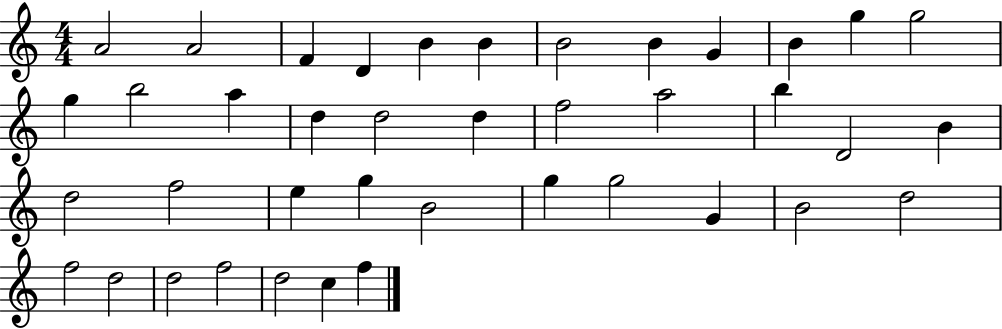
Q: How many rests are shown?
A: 0